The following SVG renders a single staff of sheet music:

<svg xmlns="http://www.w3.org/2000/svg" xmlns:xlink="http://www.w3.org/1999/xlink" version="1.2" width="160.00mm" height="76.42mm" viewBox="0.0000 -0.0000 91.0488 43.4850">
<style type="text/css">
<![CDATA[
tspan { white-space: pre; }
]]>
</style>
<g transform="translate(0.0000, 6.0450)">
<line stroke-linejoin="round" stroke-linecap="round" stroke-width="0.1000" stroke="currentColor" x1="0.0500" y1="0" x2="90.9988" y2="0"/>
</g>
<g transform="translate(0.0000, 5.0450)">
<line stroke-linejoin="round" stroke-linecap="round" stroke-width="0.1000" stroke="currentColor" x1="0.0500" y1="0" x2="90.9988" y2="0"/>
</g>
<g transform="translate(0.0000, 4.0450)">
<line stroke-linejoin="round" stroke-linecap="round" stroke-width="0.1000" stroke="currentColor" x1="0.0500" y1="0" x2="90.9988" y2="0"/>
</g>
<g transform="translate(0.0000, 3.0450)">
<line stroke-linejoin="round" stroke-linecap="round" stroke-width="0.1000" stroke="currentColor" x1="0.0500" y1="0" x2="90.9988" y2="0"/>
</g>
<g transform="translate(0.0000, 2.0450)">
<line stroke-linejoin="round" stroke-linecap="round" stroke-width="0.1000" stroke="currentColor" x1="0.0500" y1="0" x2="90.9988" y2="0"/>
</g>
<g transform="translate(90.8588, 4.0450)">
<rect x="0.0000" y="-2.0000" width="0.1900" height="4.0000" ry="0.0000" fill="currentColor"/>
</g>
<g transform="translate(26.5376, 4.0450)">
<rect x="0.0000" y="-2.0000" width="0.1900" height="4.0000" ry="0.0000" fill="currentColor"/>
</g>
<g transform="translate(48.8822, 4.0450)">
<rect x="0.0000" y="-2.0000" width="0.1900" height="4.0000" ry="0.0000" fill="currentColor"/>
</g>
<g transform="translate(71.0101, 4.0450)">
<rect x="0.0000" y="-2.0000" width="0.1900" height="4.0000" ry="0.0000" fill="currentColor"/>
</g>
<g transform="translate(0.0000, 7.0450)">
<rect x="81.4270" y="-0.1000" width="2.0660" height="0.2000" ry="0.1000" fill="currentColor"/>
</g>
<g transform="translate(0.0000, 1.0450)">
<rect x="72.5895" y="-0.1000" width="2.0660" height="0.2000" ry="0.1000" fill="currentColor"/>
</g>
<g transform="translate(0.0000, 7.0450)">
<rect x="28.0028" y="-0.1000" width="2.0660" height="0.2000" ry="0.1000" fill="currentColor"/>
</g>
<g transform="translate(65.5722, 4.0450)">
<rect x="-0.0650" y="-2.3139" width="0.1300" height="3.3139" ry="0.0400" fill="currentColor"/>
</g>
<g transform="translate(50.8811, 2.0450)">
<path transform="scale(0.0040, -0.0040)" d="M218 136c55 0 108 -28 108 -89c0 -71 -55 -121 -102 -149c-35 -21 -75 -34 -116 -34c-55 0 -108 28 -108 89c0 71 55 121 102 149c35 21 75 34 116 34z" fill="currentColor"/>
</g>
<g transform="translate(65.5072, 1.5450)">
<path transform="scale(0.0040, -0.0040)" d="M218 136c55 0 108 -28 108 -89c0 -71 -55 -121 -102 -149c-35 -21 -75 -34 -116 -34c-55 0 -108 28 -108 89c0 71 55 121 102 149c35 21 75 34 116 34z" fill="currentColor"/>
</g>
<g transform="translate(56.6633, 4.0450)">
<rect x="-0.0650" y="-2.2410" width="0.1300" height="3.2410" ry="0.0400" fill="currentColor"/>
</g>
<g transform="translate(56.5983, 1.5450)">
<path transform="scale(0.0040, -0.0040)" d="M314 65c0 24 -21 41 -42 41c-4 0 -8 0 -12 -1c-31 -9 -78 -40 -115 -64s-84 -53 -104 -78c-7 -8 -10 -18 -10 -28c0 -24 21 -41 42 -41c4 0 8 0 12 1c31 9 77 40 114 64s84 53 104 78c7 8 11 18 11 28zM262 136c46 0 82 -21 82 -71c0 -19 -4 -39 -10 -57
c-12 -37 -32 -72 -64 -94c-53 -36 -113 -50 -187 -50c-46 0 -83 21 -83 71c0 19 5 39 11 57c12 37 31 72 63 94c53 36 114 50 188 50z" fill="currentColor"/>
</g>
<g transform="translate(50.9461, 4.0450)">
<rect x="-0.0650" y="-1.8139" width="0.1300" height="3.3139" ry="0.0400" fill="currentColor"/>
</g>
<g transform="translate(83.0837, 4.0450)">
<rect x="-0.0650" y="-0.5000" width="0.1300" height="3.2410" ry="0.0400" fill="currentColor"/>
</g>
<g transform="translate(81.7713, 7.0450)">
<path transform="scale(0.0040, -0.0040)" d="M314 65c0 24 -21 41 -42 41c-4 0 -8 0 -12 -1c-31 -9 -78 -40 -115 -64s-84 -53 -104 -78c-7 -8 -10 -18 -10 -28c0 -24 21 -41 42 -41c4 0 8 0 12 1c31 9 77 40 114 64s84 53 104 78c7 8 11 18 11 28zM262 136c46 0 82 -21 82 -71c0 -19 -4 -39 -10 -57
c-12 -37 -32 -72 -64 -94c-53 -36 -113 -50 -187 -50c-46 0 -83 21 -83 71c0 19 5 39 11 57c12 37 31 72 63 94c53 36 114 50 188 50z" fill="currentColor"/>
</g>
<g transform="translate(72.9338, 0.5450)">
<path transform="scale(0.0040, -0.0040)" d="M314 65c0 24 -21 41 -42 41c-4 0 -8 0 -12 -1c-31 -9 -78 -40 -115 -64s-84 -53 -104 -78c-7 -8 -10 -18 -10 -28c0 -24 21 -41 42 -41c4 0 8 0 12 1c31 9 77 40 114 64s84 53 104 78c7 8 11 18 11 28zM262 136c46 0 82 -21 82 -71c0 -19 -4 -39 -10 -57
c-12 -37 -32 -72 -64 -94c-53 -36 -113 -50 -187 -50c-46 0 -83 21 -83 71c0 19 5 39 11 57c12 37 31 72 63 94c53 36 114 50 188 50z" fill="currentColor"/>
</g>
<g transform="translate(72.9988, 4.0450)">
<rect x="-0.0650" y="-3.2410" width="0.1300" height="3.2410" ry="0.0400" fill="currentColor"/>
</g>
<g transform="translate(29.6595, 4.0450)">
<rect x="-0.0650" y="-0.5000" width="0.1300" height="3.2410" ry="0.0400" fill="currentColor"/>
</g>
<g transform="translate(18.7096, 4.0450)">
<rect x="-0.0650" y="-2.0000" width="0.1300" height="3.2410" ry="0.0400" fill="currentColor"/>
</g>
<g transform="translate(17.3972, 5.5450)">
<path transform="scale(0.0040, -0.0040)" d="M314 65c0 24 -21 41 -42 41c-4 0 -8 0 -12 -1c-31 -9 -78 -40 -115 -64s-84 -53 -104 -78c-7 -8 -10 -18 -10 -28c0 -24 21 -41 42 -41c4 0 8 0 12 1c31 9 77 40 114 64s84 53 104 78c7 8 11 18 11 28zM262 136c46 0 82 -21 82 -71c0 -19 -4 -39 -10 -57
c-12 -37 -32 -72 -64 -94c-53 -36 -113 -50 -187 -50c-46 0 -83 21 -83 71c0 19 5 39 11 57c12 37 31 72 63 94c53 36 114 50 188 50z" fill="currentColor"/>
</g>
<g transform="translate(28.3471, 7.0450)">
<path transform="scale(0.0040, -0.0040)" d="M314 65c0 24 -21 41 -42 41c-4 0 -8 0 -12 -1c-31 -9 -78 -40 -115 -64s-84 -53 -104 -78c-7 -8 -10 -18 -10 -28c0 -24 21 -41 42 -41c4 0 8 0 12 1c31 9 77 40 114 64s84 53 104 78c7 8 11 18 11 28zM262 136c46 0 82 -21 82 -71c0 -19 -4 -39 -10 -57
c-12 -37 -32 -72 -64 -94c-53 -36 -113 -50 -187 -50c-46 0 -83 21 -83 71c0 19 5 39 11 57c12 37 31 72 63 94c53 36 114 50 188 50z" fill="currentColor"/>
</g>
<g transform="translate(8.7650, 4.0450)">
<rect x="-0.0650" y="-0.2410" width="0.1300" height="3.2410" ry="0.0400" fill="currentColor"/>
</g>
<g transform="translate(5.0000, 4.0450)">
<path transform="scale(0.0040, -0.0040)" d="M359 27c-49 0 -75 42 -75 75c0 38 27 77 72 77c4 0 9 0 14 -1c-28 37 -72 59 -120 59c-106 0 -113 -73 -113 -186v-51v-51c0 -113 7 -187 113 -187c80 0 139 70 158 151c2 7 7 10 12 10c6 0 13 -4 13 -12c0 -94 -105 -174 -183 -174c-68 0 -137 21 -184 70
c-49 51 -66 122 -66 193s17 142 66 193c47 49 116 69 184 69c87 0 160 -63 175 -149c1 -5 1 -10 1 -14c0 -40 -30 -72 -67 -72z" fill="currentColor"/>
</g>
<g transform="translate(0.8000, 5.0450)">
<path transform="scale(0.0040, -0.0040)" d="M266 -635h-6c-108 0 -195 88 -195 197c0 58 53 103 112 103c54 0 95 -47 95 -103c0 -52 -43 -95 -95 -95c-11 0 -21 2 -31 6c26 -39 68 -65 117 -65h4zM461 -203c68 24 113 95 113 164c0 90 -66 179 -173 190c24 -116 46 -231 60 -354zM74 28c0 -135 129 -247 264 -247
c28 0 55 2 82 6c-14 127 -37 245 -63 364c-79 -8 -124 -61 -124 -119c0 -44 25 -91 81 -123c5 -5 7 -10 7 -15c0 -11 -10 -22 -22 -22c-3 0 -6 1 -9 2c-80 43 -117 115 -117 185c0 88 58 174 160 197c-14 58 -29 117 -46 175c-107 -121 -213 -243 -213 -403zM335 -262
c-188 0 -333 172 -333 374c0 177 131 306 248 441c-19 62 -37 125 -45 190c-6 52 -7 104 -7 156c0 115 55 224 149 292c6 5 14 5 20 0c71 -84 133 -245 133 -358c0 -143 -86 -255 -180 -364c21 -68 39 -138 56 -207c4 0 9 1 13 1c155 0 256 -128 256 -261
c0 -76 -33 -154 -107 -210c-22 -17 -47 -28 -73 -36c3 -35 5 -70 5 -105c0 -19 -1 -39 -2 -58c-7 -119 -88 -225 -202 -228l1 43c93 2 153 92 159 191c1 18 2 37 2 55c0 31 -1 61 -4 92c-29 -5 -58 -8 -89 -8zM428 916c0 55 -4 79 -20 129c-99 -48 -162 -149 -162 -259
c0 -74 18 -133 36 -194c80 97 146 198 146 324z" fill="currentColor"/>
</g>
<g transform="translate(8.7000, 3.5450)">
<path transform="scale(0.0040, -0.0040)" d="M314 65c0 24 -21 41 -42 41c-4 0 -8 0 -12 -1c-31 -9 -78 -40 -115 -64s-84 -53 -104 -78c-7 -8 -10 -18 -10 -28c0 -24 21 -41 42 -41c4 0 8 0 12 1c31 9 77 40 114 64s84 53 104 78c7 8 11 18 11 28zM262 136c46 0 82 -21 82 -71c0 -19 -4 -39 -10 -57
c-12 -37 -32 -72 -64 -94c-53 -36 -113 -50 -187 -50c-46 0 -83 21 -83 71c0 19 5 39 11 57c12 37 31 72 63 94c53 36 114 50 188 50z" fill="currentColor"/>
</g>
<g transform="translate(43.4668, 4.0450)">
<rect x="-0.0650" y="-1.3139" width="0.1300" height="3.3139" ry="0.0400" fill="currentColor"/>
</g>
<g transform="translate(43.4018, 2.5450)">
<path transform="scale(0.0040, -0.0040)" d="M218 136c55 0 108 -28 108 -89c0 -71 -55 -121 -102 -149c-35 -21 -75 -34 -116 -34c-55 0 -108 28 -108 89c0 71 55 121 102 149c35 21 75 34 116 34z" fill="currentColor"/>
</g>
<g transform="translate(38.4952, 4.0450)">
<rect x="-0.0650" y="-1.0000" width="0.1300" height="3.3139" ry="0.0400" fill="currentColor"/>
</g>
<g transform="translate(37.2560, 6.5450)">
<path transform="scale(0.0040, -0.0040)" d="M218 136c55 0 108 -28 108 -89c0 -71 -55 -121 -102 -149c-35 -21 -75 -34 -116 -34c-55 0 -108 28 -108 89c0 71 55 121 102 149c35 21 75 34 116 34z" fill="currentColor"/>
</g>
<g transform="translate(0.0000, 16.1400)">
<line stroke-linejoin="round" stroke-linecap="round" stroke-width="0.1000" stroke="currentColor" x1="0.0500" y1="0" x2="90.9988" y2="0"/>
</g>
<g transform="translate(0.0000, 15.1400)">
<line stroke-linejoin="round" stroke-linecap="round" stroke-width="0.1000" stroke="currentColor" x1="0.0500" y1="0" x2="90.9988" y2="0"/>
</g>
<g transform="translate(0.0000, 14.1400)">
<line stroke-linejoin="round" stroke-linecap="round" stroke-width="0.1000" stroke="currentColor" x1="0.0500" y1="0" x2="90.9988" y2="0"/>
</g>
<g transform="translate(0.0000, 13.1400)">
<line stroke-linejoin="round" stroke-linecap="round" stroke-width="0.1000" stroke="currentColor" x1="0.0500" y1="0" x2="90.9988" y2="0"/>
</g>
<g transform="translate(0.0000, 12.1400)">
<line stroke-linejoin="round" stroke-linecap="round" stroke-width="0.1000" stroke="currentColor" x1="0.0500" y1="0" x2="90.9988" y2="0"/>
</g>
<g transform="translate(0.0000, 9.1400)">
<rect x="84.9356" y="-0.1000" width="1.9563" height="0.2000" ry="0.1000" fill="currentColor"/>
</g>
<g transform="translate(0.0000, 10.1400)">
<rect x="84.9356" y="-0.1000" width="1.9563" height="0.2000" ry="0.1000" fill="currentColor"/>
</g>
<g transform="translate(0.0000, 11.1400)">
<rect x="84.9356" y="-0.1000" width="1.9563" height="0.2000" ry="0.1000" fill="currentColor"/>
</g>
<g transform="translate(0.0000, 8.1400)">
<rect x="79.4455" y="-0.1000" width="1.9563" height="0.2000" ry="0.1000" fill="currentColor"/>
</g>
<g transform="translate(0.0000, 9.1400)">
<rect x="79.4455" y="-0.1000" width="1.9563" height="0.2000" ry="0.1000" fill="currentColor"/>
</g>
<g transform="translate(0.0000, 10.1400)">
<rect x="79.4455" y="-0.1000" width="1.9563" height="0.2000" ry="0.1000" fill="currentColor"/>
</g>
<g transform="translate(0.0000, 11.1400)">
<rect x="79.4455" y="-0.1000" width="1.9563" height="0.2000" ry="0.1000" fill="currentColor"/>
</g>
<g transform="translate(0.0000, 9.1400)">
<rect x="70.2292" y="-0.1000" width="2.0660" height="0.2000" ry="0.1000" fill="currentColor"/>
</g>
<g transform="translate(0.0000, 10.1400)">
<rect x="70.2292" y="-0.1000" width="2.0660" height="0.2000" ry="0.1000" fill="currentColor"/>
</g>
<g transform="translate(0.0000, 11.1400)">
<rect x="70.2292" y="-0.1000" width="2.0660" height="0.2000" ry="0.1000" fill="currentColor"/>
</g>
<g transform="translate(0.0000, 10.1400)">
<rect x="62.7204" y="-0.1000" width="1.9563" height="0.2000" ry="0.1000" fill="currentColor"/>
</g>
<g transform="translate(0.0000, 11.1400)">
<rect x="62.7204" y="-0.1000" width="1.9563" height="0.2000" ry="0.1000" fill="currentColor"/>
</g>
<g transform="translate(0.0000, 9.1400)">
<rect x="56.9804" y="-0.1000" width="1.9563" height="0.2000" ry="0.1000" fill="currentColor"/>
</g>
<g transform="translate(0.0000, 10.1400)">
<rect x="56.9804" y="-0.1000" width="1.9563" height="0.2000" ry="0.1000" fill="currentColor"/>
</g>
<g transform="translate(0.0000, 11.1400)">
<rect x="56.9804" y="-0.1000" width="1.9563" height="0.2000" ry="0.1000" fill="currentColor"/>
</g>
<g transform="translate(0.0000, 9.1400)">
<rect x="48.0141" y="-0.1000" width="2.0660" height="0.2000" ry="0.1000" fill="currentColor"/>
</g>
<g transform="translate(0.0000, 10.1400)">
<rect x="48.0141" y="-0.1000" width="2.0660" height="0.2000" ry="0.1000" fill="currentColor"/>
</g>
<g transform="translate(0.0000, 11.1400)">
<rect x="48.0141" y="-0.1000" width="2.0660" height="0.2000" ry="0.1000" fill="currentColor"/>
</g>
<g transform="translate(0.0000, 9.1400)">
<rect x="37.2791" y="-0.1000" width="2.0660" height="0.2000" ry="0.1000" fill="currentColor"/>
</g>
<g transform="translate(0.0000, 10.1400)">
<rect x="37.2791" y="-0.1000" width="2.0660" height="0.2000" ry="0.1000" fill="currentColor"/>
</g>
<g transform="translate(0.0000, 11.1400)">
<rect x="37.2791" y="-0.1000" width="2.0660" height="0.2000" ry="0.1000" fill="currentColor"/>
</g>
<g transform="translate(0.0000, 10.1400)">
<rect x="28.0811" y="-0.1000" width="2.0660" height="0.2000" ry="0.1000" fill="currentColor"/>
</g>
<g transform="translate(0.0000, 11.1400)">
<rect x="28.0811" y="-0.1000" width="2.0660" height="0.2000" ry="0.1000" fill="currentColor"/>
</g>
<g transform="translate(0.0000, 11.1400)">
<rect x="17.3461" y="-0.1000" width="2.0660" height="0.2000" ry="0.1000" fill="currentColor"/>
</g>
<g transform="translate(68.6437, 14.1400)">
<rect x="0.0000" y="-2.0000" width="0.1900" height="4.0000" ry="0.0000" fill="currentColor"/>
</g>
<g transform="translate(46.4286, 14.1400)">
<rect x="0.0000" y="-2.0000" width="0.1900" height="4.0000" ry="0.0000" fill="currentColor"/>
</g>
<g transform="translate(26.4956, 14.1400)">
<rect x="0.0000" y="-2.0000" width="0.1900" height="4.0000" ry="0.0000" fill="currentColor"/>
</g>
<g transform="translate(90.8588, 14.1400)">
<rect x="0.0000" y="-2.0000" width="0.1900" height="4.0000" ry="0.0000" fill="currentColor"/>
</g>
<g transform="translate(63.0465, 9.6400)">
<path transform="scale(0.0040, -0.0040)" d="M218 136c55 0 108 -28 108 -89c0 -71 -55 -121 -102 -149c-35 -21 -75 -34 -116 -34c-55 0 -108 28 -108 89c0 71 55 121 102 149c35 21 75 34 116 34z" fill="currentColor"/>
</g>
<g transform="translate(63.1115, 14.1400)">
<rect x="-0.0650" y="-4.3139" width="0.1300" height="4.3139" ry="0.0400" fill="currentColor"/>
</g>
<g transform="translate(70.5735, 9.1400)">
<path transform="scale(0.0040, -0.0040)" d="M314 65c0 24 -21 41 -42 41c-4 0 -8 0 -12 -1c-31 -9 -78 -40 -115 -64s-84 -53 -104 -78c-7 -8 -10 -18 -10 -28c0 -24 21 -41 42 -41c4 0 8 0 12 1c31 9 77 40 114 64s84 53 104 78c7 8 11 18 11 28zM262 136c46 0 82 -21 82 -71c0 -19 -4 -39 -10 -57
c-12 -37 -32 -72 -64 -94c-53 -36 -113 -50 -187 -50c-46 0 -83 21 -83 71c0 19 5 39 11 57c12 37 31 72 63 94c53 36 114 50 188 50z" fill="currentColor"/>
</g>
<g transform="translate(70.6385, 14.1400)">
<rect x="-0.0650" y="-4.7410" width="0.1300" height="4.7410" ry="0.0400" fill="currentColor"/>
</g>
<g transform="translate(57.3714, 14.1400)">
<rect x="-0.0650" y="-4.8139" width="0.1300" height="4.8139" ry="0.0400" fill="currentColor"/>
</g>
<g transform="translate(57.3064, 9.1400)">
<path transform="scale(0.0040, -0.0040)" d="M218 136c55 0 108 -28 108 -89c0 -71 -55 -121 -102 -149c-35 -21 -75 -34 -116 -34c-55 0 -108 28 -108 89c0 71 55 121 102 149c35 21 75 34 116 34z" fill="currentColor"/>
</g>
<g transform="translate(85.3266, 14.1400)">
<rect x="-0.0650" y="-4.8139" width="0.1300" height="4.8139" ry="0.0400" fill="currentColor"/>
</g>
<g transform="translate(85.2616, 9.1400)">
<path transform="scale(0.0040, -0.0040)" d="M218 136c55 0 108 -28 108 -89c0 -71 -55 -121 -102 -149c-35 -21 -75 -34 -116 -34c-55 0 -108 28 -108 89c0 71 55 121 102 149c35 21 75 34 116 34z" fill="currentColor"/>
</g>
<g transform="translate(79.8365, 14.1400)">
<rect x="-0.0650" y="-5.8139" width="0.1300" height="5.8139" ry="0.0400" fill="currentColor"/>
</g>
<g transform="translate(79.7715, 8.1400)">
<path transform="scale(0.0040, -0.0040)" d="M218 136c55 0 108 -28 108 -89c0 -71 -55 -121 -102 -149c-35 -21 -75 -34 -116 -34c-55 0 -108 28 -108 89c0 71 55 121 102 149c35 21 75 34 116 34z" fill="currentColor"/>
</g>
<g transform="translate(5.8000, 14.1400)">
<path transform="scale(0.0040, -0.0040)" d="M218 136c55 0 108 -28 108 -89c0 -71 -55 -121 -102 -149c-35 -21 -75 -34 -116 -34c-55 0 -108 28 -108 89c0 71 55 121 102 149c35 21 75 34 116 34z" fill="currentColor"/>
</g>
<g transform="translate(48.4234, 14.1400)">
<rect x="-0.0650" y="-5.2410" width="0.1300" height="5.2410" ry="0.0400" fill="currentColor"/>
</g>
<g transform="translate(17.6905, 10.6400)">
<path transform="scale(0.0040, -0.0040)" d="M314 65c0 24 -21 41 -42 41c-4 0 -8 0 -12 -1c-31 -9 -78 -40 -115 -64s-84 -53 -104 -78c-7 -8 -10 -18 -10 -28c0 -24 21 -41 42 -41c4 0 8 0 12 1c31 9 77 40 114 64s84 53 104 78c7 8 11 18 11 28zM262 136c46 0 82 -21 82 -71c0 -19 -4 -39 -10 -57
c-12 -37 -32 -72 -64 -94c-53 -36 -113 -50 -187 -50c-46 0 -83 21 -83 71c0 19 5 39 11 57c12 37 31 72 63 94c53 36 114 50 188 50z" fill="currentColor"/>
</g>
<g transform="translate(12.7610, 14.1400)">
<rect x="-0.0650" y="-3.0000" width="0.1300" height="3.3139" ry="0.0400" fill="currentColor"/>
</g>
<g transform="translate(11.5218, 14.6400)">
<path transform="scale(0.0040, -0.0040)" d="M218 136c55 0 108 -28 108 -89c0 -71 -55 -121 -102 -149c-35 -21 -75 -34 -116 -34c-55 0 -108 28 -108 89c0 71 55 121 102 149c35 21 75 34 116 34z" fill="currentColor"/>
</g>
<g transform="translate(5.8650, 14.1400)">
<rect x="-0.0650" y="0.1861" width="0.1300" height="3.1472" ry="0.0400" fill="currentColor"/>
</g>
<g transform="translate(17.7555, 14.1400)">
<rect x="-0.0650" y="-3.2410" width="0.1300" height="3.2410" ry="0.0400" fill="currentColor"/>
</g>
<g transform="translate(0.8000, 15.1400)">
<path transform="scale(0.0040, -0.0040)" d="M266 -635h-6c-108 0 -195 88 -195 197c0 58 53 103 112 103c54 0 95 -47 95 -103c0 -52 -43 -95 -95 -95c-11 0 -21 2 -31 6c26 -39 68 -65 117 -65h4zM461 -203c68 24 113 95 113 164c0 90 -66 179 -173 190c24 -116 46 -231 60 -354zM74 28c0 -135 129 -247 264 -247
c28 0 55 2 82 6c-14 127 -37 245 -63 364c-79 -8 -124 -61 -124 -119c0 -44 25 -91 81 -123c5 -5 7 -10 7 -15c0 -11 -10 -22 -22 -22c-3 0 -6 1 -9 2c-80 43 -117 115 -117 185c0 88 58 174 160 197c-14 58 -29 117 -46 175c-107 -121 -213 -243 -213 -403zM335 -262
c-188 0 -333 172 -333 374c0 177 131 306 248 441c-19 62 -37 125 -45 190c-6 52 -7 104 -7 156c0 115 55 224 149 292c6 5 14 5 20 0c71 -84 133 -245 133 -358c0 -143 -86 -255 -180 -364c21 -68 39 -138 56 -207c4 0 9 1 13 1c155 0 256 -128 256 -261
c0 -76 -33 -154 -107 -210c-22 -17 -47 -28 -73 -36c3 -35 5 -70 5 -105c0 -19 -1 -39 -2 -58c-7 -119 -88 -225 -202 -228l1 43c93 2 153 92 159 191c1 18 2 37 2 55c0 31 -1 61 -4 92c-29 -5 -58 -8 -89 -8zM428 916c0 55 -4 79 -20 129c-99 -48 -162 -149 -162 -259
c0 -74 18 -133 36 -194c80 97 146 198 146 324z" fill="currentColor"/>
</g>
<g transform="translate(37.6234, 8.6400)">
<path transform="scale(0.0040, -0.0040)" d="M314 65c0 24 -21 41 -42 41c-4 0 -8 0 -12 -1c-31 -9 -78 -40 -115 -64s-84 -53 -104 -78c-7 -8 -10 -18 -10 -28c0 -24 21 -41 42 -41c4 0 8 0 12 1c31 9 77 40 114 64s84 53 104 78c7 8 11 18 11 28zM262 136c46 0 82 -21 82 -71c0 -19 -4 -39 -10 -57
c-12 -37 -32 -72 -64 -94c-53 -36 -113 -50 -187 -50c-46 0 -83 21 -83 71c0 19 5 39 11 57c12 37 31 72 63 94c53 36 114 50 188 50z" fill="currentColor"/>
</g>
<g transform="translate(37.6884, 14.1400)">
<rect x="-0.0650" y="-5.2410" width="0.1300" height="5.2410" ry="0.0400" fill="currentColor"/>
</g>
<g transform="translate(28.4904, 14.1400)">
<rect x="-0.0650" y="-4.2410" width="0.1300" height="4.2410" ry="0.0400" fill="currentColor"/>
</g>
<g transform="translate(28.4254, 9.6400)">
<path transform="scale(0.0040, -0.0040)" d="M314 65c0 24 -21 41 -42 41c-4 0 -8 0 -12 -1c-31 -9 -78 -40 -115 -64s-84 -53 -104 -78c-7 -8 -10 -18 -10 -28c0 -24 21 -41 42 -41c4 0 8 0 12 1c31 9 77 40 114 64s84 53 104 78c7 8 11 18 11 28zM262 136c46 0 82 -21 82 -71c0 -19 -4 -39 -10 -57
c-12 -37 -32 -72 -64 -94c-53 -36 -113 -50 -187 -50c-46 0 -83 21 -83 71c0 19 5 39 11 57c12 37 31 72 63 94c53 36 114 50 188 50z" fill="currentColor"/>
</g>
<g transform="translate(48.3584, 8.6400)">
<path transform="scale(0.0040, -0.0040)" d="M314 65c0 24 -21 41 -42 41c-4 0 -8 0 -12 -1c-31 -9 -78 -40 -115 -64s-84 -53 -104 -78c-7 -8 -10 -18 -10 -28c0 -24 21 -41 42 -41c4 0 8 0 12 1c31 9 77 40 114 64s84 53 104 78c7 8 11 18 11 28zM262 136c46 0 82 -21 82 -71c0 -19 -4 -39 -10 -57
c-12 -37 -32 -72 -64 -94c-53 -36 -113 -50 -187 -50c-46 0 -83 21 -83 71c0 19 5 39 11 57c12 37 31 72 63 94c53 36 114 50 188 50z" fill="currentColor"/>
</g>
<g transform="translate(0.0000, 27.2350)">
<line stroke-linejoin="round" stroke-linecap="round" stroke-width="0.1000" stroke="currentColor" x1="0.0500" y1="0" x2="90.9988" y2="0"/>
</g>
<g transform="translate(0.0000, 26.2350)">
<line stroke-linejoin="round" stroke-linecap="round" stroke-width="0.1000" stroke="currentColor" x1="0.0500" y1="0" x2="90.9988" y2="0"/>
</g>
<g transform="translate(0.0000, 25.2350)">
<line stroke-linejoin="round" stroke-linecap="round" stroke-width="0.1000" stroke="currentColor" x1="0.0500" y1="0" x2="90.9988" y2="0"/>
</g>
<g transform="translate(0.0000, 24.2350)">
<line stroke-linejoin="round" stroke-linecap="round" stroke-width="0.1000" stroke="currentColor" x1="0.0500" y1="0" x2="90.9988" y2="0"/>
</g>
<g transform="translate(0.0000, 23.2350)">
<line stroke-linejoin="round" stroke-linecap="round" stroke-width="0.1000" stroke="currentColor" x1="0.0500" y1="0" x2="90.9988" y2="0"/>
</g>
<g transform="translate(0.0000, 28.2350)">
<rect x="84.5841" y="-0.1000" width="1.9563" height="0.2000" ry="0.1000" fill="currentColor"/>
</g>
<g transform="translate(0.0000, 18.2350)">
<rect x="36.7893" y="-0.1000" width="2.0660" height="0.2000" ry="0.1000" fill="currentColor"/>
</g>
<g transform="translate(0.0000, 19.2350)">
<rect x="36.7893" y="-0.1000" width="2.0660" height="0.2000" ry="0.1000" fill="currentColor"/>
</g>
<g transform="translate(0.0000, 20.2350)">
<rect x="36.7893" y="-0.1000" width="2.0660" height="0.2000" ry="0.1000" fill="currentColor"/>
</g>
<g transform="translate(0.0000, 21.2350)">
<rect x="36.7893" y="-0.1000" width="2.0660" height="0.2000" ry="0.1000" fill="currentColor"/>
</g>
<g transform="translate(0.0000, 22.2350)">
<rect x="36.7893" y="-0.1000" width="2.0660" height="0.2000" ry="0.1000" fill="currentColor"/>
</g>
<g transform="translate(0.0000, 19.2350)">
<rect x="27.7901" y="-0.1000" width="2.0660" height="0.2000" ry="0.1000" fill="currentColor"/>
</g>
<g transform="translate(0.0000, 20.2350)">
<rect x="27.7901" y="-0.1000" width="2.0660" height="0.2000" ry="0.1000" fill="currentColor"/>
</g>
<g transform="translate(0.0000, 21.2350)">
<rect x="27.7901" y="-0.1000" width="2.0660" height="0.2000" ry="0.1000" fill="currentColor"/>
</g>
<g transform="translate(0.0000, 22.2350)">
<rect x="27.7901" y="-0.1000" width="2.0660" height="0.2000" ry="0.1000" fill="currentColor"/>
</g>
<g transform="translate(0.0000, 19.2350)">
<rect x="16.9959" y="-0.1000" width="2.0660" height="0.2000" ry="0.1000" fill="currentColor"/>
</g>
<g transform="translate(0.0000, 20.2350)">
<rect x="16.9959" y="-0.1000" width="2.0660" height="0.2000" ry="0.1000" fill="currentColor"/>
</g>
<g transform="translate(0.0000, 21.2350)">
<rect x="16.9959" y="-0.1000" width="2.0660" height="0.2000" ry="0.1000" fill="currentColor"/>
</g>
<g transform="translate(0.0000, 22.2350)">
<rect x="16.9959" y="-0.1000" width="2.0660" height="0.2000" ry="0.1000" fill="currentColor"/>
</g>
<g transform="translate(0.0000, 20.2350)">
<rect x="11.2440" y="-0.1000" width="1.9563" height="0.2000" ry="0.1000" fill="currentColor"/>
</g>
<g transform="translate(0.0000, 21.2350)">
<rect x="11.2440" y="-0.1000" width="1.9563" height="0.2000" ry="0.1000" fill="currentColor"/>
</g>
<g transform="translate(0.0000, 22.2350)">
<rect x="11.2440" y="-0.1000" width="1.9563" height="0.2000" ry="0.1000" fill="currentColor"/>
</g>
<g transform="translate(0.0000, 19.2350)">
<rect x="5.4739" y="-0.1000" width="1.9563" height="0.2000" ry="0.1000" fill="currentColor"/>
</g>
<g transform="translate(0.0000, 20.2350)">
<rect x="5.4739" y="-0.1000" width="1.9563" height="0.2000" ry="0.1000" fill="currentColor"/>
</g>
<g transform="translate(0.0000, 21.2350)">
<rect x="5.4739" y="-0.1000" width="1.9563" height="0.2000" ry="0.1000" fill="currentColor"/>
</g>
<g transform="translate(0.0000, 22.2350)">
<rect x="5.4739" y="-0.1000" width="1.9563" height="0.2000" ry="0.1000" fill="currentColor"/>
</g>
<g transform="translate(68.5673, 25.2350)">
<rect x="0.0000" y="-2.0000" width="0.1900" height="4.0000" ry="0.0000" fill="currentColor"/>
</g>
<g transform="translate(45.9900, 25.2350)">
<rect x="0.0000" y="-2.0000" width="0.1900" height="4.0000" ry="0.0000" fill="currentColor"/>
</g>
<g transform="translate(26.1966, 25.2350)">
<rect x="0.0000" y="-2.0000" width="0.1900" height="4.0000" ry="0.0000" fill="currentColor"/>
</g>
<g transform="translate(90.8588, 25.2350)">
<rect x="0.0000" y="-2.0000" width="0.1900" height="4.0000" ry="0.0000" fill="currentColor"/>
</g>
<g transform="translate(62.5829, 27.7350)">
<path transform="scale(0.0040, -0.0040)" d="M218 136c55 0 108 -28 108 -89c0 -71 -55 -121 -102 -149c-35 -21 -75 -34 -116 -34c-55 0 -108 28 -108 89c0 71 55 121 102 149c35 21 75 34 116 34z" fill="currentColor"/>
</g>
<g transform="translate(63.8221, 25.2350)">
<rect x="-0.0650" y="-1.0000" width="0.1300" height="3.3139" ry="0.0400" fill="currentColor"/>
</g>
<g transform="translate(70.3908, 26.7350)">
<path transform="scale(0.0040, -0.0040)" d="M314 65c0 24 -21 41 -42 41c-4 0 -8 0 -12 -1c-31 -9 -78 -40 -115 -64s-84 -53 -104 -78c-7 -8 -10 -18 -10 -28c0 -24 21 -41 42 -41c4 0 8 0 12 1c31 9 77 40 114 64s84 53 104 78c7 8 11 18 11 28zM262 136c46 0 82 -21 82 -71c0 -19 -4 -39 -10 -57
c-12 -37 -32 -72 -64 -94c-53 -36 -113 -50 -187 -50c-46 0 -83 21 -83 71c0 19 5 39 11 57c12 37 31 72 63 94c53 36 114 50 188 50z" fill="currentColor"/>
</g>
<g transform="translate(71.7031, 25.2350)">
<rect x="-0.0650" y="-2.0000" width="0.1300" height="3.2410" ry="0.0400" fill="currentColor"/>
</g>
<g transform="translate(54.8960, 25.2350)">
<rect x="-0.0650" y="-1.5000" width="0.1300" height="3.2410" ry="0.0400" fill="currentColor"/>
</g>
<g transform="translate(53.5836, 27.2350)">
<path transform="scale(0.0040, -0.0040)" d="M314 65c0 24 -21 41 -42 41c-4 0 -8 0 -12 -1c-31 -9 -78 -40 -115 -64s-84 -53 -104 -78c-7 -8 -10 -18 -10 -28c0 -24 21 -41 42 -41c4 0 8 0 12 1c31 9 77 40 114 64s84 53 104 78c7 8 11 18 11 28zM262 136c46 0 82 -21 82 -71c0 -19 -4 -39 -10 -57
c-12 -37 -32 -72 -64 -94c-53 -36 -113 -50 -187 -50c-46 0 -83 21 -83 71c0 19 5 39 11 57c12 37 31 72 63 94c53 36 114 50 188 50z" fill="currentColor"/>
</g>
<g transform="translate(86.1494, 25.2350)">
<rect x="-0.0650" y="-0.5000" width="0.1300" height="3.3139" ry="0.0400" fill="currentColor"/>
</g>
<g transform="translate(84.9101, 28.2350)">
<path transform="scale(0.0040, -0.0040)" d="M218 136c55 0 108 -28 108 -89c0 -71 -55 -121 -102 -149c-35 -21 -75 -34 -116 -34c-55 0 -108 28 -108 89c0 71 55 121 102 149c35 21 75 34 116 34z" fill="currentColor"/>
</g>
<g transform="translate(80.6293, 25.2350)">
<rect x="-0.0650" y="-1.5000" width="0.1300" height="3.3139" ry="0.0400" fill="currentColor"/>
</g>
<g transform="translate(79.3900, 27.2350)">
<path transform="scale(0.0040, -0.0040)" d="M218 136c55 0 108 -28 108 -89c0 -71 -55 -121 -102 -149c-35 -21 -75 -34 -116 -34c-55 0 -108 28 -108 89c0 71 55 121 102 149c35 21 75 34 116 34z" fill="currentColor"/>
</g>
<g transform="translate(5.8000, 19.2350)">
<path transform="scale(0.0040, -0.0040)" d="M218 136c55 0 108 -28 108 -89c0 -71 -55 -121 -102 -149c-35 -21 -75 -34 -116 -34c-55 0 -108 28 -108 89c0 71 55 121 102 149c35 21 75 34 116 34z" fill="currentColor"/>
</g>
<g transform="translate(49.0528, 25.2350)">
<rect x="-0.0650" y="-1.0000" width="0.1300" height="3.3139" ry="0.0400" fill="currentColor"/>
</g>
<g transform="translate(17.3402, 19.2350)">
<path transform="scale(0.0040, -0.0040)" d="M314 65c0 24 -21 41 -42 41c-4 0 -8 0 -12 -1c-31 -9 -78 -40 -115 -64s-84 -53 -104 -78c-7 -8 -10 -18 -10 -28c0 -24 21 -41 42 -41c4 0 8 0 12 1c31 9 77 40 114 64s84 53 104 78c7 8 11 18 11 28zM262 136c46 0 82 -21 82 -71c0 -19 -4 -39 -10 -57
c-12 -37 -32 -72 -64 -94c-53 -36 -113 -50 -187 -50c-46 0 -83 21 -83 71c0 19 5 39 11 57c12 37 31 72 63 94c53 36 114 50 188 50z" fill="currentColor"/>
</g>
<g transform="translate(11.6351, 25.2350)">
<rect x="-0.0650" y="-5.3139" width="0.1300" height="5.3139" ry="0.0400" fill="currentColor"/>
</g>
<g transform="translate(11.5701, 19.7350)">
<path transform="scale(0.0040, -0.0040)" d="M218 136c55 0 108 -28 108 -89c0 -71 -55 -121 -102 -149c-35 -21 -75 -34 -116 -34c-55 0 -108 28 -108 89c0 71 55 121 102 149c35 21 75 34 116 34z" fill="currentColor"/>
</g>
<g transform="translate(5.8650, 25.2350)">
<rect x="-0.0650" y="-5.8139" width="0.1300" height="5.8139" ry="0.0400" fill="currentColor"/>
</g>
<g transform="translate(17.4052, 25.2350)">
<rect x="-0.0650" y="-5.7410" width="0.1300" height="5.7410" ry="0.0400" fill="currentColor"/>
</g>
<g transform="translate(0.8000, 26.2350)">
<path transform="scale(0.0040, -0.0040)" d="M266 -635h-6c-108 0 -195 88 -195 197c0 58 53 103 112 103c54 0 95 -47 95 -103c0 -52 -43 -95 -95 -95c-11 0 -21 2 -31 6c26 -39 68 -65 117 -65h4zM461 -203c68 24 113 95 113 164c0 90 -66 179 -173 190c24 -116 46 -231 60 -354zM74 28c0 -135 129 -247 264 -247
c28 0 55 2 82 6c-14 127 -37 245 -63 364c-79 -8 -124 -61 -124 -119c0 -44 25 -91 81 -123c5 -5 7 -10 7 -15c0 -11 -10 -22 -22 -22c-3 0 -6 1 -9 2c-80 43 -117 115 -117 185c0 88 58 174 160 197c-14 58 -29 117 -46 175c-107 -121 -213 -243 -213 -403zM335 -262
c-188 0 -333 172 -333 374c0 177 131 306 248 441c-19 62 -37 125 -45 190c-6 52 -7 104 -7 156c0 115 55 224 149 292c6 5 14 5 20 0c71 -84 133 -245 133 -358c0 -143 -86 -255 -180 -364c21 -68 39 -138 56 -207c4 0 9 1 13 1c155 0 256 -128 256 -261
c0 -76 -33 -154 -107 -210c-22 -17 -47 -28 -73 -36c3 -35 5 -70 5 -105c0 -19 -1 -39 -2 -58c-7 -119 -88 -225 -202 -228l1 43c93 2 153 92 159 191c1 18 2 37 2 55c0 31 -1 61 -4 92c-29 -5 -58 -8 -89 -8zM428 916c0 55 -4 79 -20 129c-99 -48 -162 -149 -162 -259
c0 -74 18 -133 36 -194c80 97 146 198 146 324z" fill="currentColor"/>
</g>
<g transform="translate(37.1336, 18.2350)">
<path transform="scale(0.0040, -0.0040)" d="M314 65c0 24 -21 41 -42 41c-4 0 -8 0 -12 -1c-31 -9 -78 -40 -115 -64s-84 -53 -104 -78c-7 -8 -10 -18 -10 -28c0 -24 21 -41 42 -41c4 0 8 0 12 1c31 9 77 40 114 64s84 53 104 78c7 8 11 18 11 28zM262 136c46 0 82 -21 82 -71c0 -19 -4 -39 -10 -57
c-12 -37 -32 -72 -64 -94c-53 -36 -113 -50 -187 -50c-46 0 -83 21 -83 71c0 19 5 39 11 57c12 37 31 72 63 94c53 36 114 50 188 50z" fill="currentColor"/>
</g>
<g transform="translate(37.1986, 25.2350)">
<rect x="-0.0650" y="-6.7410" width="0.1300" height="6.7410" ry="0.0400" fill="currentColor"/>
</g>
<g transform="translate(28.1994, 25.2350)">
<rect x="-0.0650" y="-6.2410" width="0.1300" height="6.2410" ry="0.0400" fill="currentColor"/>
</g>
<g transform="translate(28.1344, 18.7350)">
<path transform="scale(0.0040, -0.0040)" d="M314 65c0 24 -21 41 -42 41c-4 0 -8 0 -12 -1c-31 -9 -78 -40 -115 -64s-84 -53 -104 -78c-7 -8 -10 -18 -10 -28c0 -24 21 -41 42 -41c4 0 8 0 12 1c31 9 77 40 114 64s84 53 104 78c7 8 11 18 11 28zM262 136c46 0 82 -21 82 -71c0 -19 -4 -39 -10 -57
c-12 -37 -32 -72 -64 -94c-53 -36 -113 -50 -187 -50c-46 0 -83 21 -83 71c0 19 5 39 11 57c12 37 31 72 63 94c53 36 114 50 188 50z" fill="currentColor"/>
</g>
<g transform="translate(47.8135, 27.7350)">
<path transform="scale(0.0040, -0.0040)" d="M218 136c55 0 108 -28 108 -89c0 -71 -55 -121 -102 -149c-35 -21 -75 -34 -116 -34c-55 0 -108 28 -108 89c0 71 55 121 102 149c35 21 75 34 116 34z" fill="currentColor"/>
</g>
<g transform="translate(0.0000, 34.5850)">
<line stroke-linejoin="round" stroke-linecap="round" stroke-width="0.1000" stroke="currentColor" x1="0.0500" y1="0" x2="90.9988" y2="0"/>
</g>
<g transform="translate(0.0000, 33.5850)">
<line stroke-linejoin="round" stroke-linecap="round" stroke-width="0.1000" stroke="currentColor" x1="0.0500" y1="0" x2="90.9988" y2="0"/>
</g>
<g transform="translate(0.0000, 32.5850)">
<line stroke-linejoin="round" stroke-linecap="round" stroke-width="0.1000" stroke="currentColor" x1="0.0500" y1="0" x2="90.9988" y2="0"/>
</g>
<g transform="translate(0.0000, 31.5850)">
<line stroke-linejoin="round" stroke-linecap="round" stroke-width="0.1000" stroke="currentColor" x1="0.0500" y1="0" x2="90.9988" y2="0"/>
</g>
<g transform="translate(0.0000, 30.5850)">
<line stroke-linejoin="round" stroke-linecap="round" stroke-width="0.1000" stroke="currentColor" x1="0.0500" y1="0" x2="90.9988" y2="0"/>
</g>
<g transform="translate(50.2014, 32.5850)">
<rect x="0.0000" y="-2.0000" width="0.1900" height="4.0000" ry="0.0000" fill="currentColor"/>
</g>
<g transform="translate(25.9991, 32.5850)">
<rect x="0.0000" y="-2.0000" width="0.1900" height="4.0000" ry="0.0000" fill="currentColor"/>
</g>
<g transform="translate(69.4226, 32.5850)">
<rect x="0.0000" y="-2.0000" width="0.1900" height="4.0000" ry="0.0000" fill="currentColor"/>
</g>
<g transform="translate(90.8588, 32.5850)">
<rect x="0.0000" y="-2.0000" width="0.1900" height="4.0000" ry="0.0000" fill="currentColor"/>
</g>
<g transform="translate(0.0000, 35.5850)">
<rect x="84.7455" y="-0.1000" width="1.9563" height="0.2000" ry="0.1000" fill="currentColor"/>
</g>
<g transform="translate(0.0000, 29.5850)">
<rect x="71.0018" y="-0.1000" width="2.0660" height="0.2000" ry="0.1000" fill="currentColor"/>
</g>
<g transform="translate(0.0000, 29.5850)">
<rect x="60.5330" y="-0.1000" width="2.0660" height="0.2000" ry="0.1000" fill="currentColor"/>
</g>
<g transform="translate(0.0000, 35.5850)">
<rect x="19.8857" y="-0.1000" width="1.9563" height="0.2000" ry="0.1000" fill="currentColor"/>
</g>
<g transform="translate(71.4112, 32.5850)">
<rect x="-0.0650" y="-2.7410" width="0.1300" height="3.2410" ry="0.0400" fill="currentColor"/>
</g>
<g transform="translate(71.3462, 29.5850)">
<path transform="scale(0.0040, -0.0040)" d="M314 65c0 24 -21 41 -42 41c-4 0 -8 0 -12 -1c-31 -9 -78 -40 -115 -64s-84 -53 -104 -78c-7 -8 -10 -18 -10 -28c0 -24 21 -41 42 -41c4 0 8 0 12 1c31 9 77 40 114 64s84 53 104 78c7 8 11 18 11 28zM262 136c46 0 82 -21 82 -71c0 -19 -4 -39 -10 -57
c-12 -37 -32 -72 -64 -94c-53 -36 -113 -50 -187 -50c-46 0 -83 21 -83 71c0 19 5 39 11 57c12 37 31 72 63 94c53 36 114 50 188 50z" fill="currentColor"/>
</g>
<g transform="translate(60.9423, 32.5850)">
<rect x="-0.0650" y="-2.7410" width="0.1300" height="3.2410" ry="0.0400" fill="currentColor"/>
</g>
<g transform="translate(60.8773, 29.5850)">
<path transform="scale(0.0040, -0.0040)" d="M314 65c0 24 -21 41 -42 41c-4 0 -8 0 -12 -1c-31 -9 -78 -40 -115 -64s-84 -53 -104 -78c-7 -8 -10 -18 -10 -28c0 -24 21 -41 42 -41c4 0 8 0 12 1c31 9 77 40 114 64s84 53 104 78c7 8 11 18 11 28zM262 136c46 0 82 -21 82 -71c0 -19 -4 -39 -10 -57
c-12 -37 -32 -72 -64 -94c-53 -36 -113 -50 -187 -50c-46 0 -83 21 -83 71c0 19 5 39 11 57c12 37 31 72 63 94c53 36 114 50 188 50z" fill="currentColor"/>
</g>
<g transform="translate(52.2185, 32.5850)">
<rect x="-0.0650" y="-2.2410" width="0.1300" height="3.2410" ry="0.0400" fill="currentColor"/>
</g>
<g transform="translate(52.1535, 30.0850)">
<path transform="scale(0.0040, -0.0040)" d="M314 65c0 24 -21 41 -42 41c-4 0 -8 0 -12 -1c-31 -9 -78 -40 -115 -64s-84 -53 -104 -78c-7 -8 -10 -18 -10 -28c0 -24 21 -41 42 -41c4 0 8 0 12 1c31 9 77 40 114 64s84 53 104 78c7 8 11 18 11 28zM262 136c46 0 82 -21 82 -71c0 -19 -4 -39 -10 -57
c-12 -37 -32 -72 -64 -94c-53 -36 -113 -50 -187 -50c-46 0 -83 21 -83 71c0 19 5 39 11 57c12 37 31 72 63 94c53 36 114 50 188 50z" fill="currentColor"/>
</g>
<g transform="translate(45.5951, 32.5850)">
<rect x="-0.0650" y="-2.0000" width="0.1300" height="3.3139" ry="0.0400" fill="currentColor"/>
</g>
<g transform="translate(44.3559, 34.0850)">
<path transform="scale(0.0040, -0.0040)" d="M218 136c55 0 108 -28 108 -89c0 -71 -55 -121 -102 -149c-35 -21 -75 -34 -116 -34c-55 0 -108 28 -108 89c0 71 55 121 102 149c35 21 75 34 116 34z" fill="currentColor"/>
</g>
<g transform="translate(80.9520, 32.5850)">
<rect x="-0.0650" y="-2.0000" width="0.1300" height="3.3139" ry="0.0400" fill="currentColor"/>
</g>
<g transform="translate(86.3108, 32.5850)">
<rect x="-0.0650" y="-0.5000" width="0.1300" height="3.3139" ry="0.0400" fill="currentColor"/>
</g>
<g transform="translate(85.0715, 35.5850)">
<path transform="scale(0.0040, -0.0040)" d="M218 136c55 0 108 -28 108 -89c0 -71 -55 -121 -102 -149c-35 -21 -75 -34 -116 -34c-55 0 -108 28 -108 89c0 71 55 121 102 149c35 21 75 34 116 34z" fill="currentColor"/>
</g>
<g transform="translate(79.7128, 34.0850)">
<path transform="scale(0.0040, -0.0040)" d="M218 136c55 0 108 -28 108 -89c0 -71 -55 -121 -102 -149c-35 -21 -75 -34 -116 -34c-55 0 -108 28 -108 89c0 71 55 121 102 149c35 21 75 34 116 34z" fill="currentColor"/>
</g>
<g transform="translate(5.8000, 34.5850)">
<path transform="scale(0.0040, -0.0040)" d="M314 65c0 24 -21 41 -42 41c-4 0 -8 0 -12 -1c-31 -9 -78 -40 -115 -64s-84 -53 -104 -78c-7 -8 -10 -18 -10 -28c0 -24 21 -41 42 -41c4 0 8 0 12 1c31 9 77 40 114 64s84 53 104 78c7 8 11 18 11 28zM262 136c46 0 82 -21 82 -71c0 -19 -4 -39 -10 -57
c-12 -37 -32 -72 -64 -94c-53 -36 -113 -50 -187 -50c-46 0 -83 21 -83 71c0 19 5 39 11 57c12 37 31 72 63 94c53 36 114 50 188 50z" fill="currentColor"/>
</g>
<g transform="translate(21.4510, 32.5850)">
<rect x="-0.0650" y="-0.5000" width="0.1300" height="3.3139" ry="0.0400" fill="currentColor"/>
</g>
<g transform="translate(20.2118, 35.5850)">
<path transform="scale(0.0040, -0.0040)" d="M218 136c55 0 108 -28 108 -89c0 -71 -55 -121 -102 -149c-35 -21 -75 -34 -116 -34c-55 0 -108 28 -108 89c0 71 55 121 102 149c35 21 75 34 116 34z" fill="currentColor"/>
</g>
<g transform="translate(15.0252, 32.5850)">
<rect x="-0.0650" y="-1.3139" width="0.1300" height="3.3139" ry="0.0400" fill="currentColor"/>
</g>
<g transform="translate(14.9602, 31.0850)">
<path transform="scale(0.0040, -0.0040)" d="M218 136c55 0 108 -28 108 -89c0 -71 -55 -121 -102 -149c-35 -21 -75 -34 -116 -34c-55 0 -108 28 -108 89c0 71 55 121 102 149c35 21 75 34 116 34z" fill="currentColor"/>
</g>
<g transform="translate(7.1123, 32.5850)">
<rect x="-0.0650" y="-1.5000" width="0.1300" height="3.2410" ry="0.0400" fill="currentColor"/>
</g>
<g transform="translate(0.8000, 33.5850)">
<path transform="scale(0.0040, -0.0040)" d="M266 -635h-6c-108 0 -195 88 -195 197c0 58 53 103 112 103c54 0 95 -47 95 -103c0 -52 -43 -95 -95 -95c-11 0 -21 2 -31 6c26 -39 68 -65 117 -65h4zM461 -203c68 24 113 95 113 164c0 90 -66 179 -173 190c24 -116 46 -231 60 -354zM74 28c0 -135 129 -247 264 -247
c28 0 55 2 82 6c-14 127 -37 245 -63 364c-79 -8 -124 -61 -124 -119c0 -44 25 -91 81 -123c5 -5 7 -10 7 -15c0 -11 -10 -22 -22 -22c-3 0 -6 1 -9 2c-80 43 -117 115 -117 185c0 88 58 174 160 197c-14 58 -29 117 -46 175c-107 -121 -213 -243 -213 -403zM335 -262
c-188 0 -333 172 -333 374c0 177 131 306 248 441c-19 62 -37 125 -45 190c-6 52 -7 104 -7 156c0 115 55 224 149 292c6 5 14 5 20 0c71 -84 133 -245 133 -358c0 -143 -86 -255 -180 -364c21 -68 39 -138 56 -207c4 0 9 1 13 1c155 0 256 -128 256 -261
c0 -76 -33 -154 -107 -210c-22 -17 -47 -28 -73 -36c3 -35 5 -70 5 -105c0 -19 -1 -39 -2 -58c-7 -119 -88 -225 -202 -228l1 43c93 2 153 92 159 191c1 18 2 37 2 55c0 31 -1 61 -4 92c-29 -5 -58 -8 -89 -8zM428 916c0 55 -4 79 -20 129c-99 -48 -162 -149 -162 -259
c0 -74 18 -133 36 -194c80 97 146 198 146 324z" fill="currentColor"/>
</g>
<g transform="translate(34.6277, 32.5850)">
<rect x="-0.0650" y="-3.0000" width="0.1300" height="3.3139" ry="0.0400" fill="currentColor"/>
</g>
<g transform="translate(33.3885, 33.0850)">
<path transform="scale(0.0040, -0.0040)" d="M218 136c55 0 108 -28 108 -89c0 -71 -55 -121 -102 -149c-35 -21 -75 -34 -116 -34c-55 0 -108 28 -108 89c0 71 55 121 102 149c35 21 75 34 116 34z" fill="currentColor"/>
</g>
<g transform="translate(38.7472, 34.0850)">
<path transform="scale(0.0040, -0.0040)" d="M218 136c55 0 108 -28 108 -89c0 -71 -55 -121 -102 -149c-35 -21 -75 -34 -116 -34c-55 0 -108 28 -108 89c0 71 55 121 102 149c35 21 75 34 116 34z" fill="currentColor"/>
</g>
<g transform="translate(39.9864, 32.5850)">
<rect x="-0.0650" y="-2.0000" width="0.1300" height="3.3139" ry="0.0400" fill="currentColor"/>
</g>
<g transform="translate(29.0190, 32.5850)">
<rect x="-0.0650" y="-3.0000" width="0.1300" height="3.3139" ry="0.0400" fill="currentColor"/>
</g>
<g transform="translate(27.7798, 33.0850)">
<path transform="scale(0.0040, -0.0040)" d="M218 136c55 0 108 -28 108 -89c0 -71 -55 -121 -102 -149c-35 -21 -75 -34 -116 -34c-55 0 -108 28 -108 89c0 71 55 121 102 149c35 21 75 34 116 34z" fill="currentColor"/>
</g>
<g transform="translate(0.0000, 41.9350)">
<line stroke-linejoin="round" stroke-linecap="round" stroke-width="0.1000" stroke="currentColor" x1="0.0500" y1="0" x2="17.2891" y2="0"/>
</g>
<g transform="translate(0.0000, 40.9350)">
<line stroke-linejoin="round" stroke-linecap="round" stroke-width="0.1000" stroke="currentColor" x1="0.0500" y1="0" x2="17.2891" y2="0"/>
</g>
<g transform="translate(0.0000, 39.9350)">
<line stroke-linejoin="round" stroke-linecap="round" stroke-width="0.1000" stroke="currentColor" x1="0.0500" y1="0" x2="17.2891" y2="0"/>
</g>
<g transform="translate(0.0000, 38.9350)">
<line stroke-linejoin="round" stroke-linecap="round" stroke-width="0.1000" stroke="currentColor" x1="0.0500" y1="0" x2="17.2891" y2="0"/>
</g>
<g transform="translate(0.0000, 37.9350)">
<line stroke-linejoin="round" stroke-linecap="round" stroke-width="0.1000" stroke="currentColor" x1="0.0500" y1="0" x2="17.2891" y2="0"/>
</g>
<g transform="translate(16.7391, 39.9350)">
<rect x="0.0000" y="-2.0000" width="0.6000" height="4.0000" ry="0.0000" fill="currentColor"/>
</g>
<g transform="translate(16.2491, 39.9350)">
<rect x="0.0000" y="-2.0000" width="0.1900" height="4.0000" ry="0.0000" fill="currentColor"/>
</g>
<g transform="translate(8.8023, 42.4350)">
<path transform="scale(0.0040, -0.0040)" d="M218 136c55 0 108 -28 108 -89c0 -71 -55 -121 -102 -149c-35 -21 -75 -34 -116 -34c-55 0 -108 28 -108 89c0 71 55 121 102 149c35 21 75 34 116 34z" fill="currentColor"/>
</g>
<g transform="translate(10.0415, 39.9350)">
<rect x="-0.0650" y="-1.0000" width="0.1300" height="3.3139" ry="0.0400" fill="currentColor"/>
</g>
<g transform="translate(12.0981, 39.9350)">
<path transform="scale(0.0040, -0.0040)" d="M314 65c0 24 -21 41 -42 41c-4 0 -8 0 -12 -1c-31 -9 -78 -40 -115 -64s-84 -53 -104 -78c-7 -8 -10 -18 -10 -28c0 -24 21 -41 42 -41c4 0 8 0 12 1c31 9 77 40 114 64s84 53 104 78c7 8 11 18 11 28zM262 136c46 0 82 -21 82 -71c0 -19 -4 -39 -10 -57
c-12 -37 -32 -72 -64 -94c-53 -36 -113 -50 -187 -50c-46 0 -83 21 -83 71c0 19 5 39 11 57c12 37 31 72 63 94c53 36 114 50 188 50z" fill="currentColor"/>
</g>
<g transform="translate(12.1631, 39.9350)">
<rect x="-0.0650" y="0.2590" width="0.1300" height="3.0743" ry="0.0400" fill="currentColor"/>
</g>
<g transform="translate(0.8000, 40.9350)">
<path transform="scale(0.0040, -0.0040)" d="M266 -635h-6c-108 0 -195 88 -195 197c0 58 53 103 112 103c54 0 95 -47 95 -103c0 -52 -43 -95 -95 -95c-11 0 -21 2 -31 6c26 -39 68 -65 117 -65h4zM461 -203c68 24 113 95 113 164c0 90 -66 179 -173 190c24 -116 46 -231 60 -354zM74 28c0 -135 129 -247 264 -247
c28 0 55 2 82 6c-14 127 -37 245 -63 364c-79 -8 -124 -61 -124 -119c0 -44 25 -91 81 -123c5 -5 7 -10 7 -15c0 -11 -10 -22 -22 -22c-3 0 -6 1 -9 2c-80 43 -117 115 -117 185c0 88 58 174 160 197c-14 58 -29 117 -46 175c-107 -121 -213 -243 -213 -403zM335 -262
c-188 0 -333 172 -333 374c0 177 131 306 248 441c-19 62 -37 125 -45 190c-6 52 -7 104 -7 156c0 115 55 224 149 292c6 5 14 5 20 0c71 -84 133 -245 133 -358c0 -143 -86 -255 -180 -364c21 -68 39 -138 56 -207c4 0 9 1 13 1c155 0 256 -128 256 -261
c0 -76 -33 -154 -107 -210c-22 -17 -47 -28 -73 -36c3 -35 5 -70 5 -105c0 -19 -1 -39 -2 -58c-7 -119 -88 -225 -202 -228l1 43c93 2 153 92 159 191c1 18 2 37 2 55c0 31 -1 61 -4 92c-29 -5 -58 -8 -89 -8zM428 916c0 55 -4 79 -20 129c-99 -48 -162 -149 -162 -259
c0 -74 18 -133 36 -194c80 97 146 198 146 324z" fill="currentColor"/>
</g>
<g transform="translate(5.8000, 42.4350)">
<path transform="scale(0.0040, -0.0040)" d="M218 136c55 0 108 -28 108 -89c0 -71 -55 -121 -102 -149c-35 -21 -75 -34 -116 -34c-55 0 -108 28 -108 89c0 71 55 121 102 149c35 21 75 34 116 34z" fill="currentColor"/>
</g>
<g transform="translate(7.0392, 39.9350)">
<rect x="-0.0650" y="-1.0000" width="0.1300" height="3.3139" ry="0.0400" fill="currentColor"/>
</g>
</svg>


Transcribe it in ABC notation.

X:1
T:
M:C
L:1/8
K:C
c4 F4 | C4 D2 e2 | f2 g4 g2 | b4 C4 |
B2 A2 b4 | d'4 f'4 | f'4 e'2 d'2 | e'4 g'2 e'2 |
g'2 f'2 g'4 | a'4 b'4 | D2 E4 D2 | F4 E2 C2 |
E4 e2 C2 | A2 A2 F2 F2 | g4 a4 | a4 F2 C2 |
D2 D2 B4 |]